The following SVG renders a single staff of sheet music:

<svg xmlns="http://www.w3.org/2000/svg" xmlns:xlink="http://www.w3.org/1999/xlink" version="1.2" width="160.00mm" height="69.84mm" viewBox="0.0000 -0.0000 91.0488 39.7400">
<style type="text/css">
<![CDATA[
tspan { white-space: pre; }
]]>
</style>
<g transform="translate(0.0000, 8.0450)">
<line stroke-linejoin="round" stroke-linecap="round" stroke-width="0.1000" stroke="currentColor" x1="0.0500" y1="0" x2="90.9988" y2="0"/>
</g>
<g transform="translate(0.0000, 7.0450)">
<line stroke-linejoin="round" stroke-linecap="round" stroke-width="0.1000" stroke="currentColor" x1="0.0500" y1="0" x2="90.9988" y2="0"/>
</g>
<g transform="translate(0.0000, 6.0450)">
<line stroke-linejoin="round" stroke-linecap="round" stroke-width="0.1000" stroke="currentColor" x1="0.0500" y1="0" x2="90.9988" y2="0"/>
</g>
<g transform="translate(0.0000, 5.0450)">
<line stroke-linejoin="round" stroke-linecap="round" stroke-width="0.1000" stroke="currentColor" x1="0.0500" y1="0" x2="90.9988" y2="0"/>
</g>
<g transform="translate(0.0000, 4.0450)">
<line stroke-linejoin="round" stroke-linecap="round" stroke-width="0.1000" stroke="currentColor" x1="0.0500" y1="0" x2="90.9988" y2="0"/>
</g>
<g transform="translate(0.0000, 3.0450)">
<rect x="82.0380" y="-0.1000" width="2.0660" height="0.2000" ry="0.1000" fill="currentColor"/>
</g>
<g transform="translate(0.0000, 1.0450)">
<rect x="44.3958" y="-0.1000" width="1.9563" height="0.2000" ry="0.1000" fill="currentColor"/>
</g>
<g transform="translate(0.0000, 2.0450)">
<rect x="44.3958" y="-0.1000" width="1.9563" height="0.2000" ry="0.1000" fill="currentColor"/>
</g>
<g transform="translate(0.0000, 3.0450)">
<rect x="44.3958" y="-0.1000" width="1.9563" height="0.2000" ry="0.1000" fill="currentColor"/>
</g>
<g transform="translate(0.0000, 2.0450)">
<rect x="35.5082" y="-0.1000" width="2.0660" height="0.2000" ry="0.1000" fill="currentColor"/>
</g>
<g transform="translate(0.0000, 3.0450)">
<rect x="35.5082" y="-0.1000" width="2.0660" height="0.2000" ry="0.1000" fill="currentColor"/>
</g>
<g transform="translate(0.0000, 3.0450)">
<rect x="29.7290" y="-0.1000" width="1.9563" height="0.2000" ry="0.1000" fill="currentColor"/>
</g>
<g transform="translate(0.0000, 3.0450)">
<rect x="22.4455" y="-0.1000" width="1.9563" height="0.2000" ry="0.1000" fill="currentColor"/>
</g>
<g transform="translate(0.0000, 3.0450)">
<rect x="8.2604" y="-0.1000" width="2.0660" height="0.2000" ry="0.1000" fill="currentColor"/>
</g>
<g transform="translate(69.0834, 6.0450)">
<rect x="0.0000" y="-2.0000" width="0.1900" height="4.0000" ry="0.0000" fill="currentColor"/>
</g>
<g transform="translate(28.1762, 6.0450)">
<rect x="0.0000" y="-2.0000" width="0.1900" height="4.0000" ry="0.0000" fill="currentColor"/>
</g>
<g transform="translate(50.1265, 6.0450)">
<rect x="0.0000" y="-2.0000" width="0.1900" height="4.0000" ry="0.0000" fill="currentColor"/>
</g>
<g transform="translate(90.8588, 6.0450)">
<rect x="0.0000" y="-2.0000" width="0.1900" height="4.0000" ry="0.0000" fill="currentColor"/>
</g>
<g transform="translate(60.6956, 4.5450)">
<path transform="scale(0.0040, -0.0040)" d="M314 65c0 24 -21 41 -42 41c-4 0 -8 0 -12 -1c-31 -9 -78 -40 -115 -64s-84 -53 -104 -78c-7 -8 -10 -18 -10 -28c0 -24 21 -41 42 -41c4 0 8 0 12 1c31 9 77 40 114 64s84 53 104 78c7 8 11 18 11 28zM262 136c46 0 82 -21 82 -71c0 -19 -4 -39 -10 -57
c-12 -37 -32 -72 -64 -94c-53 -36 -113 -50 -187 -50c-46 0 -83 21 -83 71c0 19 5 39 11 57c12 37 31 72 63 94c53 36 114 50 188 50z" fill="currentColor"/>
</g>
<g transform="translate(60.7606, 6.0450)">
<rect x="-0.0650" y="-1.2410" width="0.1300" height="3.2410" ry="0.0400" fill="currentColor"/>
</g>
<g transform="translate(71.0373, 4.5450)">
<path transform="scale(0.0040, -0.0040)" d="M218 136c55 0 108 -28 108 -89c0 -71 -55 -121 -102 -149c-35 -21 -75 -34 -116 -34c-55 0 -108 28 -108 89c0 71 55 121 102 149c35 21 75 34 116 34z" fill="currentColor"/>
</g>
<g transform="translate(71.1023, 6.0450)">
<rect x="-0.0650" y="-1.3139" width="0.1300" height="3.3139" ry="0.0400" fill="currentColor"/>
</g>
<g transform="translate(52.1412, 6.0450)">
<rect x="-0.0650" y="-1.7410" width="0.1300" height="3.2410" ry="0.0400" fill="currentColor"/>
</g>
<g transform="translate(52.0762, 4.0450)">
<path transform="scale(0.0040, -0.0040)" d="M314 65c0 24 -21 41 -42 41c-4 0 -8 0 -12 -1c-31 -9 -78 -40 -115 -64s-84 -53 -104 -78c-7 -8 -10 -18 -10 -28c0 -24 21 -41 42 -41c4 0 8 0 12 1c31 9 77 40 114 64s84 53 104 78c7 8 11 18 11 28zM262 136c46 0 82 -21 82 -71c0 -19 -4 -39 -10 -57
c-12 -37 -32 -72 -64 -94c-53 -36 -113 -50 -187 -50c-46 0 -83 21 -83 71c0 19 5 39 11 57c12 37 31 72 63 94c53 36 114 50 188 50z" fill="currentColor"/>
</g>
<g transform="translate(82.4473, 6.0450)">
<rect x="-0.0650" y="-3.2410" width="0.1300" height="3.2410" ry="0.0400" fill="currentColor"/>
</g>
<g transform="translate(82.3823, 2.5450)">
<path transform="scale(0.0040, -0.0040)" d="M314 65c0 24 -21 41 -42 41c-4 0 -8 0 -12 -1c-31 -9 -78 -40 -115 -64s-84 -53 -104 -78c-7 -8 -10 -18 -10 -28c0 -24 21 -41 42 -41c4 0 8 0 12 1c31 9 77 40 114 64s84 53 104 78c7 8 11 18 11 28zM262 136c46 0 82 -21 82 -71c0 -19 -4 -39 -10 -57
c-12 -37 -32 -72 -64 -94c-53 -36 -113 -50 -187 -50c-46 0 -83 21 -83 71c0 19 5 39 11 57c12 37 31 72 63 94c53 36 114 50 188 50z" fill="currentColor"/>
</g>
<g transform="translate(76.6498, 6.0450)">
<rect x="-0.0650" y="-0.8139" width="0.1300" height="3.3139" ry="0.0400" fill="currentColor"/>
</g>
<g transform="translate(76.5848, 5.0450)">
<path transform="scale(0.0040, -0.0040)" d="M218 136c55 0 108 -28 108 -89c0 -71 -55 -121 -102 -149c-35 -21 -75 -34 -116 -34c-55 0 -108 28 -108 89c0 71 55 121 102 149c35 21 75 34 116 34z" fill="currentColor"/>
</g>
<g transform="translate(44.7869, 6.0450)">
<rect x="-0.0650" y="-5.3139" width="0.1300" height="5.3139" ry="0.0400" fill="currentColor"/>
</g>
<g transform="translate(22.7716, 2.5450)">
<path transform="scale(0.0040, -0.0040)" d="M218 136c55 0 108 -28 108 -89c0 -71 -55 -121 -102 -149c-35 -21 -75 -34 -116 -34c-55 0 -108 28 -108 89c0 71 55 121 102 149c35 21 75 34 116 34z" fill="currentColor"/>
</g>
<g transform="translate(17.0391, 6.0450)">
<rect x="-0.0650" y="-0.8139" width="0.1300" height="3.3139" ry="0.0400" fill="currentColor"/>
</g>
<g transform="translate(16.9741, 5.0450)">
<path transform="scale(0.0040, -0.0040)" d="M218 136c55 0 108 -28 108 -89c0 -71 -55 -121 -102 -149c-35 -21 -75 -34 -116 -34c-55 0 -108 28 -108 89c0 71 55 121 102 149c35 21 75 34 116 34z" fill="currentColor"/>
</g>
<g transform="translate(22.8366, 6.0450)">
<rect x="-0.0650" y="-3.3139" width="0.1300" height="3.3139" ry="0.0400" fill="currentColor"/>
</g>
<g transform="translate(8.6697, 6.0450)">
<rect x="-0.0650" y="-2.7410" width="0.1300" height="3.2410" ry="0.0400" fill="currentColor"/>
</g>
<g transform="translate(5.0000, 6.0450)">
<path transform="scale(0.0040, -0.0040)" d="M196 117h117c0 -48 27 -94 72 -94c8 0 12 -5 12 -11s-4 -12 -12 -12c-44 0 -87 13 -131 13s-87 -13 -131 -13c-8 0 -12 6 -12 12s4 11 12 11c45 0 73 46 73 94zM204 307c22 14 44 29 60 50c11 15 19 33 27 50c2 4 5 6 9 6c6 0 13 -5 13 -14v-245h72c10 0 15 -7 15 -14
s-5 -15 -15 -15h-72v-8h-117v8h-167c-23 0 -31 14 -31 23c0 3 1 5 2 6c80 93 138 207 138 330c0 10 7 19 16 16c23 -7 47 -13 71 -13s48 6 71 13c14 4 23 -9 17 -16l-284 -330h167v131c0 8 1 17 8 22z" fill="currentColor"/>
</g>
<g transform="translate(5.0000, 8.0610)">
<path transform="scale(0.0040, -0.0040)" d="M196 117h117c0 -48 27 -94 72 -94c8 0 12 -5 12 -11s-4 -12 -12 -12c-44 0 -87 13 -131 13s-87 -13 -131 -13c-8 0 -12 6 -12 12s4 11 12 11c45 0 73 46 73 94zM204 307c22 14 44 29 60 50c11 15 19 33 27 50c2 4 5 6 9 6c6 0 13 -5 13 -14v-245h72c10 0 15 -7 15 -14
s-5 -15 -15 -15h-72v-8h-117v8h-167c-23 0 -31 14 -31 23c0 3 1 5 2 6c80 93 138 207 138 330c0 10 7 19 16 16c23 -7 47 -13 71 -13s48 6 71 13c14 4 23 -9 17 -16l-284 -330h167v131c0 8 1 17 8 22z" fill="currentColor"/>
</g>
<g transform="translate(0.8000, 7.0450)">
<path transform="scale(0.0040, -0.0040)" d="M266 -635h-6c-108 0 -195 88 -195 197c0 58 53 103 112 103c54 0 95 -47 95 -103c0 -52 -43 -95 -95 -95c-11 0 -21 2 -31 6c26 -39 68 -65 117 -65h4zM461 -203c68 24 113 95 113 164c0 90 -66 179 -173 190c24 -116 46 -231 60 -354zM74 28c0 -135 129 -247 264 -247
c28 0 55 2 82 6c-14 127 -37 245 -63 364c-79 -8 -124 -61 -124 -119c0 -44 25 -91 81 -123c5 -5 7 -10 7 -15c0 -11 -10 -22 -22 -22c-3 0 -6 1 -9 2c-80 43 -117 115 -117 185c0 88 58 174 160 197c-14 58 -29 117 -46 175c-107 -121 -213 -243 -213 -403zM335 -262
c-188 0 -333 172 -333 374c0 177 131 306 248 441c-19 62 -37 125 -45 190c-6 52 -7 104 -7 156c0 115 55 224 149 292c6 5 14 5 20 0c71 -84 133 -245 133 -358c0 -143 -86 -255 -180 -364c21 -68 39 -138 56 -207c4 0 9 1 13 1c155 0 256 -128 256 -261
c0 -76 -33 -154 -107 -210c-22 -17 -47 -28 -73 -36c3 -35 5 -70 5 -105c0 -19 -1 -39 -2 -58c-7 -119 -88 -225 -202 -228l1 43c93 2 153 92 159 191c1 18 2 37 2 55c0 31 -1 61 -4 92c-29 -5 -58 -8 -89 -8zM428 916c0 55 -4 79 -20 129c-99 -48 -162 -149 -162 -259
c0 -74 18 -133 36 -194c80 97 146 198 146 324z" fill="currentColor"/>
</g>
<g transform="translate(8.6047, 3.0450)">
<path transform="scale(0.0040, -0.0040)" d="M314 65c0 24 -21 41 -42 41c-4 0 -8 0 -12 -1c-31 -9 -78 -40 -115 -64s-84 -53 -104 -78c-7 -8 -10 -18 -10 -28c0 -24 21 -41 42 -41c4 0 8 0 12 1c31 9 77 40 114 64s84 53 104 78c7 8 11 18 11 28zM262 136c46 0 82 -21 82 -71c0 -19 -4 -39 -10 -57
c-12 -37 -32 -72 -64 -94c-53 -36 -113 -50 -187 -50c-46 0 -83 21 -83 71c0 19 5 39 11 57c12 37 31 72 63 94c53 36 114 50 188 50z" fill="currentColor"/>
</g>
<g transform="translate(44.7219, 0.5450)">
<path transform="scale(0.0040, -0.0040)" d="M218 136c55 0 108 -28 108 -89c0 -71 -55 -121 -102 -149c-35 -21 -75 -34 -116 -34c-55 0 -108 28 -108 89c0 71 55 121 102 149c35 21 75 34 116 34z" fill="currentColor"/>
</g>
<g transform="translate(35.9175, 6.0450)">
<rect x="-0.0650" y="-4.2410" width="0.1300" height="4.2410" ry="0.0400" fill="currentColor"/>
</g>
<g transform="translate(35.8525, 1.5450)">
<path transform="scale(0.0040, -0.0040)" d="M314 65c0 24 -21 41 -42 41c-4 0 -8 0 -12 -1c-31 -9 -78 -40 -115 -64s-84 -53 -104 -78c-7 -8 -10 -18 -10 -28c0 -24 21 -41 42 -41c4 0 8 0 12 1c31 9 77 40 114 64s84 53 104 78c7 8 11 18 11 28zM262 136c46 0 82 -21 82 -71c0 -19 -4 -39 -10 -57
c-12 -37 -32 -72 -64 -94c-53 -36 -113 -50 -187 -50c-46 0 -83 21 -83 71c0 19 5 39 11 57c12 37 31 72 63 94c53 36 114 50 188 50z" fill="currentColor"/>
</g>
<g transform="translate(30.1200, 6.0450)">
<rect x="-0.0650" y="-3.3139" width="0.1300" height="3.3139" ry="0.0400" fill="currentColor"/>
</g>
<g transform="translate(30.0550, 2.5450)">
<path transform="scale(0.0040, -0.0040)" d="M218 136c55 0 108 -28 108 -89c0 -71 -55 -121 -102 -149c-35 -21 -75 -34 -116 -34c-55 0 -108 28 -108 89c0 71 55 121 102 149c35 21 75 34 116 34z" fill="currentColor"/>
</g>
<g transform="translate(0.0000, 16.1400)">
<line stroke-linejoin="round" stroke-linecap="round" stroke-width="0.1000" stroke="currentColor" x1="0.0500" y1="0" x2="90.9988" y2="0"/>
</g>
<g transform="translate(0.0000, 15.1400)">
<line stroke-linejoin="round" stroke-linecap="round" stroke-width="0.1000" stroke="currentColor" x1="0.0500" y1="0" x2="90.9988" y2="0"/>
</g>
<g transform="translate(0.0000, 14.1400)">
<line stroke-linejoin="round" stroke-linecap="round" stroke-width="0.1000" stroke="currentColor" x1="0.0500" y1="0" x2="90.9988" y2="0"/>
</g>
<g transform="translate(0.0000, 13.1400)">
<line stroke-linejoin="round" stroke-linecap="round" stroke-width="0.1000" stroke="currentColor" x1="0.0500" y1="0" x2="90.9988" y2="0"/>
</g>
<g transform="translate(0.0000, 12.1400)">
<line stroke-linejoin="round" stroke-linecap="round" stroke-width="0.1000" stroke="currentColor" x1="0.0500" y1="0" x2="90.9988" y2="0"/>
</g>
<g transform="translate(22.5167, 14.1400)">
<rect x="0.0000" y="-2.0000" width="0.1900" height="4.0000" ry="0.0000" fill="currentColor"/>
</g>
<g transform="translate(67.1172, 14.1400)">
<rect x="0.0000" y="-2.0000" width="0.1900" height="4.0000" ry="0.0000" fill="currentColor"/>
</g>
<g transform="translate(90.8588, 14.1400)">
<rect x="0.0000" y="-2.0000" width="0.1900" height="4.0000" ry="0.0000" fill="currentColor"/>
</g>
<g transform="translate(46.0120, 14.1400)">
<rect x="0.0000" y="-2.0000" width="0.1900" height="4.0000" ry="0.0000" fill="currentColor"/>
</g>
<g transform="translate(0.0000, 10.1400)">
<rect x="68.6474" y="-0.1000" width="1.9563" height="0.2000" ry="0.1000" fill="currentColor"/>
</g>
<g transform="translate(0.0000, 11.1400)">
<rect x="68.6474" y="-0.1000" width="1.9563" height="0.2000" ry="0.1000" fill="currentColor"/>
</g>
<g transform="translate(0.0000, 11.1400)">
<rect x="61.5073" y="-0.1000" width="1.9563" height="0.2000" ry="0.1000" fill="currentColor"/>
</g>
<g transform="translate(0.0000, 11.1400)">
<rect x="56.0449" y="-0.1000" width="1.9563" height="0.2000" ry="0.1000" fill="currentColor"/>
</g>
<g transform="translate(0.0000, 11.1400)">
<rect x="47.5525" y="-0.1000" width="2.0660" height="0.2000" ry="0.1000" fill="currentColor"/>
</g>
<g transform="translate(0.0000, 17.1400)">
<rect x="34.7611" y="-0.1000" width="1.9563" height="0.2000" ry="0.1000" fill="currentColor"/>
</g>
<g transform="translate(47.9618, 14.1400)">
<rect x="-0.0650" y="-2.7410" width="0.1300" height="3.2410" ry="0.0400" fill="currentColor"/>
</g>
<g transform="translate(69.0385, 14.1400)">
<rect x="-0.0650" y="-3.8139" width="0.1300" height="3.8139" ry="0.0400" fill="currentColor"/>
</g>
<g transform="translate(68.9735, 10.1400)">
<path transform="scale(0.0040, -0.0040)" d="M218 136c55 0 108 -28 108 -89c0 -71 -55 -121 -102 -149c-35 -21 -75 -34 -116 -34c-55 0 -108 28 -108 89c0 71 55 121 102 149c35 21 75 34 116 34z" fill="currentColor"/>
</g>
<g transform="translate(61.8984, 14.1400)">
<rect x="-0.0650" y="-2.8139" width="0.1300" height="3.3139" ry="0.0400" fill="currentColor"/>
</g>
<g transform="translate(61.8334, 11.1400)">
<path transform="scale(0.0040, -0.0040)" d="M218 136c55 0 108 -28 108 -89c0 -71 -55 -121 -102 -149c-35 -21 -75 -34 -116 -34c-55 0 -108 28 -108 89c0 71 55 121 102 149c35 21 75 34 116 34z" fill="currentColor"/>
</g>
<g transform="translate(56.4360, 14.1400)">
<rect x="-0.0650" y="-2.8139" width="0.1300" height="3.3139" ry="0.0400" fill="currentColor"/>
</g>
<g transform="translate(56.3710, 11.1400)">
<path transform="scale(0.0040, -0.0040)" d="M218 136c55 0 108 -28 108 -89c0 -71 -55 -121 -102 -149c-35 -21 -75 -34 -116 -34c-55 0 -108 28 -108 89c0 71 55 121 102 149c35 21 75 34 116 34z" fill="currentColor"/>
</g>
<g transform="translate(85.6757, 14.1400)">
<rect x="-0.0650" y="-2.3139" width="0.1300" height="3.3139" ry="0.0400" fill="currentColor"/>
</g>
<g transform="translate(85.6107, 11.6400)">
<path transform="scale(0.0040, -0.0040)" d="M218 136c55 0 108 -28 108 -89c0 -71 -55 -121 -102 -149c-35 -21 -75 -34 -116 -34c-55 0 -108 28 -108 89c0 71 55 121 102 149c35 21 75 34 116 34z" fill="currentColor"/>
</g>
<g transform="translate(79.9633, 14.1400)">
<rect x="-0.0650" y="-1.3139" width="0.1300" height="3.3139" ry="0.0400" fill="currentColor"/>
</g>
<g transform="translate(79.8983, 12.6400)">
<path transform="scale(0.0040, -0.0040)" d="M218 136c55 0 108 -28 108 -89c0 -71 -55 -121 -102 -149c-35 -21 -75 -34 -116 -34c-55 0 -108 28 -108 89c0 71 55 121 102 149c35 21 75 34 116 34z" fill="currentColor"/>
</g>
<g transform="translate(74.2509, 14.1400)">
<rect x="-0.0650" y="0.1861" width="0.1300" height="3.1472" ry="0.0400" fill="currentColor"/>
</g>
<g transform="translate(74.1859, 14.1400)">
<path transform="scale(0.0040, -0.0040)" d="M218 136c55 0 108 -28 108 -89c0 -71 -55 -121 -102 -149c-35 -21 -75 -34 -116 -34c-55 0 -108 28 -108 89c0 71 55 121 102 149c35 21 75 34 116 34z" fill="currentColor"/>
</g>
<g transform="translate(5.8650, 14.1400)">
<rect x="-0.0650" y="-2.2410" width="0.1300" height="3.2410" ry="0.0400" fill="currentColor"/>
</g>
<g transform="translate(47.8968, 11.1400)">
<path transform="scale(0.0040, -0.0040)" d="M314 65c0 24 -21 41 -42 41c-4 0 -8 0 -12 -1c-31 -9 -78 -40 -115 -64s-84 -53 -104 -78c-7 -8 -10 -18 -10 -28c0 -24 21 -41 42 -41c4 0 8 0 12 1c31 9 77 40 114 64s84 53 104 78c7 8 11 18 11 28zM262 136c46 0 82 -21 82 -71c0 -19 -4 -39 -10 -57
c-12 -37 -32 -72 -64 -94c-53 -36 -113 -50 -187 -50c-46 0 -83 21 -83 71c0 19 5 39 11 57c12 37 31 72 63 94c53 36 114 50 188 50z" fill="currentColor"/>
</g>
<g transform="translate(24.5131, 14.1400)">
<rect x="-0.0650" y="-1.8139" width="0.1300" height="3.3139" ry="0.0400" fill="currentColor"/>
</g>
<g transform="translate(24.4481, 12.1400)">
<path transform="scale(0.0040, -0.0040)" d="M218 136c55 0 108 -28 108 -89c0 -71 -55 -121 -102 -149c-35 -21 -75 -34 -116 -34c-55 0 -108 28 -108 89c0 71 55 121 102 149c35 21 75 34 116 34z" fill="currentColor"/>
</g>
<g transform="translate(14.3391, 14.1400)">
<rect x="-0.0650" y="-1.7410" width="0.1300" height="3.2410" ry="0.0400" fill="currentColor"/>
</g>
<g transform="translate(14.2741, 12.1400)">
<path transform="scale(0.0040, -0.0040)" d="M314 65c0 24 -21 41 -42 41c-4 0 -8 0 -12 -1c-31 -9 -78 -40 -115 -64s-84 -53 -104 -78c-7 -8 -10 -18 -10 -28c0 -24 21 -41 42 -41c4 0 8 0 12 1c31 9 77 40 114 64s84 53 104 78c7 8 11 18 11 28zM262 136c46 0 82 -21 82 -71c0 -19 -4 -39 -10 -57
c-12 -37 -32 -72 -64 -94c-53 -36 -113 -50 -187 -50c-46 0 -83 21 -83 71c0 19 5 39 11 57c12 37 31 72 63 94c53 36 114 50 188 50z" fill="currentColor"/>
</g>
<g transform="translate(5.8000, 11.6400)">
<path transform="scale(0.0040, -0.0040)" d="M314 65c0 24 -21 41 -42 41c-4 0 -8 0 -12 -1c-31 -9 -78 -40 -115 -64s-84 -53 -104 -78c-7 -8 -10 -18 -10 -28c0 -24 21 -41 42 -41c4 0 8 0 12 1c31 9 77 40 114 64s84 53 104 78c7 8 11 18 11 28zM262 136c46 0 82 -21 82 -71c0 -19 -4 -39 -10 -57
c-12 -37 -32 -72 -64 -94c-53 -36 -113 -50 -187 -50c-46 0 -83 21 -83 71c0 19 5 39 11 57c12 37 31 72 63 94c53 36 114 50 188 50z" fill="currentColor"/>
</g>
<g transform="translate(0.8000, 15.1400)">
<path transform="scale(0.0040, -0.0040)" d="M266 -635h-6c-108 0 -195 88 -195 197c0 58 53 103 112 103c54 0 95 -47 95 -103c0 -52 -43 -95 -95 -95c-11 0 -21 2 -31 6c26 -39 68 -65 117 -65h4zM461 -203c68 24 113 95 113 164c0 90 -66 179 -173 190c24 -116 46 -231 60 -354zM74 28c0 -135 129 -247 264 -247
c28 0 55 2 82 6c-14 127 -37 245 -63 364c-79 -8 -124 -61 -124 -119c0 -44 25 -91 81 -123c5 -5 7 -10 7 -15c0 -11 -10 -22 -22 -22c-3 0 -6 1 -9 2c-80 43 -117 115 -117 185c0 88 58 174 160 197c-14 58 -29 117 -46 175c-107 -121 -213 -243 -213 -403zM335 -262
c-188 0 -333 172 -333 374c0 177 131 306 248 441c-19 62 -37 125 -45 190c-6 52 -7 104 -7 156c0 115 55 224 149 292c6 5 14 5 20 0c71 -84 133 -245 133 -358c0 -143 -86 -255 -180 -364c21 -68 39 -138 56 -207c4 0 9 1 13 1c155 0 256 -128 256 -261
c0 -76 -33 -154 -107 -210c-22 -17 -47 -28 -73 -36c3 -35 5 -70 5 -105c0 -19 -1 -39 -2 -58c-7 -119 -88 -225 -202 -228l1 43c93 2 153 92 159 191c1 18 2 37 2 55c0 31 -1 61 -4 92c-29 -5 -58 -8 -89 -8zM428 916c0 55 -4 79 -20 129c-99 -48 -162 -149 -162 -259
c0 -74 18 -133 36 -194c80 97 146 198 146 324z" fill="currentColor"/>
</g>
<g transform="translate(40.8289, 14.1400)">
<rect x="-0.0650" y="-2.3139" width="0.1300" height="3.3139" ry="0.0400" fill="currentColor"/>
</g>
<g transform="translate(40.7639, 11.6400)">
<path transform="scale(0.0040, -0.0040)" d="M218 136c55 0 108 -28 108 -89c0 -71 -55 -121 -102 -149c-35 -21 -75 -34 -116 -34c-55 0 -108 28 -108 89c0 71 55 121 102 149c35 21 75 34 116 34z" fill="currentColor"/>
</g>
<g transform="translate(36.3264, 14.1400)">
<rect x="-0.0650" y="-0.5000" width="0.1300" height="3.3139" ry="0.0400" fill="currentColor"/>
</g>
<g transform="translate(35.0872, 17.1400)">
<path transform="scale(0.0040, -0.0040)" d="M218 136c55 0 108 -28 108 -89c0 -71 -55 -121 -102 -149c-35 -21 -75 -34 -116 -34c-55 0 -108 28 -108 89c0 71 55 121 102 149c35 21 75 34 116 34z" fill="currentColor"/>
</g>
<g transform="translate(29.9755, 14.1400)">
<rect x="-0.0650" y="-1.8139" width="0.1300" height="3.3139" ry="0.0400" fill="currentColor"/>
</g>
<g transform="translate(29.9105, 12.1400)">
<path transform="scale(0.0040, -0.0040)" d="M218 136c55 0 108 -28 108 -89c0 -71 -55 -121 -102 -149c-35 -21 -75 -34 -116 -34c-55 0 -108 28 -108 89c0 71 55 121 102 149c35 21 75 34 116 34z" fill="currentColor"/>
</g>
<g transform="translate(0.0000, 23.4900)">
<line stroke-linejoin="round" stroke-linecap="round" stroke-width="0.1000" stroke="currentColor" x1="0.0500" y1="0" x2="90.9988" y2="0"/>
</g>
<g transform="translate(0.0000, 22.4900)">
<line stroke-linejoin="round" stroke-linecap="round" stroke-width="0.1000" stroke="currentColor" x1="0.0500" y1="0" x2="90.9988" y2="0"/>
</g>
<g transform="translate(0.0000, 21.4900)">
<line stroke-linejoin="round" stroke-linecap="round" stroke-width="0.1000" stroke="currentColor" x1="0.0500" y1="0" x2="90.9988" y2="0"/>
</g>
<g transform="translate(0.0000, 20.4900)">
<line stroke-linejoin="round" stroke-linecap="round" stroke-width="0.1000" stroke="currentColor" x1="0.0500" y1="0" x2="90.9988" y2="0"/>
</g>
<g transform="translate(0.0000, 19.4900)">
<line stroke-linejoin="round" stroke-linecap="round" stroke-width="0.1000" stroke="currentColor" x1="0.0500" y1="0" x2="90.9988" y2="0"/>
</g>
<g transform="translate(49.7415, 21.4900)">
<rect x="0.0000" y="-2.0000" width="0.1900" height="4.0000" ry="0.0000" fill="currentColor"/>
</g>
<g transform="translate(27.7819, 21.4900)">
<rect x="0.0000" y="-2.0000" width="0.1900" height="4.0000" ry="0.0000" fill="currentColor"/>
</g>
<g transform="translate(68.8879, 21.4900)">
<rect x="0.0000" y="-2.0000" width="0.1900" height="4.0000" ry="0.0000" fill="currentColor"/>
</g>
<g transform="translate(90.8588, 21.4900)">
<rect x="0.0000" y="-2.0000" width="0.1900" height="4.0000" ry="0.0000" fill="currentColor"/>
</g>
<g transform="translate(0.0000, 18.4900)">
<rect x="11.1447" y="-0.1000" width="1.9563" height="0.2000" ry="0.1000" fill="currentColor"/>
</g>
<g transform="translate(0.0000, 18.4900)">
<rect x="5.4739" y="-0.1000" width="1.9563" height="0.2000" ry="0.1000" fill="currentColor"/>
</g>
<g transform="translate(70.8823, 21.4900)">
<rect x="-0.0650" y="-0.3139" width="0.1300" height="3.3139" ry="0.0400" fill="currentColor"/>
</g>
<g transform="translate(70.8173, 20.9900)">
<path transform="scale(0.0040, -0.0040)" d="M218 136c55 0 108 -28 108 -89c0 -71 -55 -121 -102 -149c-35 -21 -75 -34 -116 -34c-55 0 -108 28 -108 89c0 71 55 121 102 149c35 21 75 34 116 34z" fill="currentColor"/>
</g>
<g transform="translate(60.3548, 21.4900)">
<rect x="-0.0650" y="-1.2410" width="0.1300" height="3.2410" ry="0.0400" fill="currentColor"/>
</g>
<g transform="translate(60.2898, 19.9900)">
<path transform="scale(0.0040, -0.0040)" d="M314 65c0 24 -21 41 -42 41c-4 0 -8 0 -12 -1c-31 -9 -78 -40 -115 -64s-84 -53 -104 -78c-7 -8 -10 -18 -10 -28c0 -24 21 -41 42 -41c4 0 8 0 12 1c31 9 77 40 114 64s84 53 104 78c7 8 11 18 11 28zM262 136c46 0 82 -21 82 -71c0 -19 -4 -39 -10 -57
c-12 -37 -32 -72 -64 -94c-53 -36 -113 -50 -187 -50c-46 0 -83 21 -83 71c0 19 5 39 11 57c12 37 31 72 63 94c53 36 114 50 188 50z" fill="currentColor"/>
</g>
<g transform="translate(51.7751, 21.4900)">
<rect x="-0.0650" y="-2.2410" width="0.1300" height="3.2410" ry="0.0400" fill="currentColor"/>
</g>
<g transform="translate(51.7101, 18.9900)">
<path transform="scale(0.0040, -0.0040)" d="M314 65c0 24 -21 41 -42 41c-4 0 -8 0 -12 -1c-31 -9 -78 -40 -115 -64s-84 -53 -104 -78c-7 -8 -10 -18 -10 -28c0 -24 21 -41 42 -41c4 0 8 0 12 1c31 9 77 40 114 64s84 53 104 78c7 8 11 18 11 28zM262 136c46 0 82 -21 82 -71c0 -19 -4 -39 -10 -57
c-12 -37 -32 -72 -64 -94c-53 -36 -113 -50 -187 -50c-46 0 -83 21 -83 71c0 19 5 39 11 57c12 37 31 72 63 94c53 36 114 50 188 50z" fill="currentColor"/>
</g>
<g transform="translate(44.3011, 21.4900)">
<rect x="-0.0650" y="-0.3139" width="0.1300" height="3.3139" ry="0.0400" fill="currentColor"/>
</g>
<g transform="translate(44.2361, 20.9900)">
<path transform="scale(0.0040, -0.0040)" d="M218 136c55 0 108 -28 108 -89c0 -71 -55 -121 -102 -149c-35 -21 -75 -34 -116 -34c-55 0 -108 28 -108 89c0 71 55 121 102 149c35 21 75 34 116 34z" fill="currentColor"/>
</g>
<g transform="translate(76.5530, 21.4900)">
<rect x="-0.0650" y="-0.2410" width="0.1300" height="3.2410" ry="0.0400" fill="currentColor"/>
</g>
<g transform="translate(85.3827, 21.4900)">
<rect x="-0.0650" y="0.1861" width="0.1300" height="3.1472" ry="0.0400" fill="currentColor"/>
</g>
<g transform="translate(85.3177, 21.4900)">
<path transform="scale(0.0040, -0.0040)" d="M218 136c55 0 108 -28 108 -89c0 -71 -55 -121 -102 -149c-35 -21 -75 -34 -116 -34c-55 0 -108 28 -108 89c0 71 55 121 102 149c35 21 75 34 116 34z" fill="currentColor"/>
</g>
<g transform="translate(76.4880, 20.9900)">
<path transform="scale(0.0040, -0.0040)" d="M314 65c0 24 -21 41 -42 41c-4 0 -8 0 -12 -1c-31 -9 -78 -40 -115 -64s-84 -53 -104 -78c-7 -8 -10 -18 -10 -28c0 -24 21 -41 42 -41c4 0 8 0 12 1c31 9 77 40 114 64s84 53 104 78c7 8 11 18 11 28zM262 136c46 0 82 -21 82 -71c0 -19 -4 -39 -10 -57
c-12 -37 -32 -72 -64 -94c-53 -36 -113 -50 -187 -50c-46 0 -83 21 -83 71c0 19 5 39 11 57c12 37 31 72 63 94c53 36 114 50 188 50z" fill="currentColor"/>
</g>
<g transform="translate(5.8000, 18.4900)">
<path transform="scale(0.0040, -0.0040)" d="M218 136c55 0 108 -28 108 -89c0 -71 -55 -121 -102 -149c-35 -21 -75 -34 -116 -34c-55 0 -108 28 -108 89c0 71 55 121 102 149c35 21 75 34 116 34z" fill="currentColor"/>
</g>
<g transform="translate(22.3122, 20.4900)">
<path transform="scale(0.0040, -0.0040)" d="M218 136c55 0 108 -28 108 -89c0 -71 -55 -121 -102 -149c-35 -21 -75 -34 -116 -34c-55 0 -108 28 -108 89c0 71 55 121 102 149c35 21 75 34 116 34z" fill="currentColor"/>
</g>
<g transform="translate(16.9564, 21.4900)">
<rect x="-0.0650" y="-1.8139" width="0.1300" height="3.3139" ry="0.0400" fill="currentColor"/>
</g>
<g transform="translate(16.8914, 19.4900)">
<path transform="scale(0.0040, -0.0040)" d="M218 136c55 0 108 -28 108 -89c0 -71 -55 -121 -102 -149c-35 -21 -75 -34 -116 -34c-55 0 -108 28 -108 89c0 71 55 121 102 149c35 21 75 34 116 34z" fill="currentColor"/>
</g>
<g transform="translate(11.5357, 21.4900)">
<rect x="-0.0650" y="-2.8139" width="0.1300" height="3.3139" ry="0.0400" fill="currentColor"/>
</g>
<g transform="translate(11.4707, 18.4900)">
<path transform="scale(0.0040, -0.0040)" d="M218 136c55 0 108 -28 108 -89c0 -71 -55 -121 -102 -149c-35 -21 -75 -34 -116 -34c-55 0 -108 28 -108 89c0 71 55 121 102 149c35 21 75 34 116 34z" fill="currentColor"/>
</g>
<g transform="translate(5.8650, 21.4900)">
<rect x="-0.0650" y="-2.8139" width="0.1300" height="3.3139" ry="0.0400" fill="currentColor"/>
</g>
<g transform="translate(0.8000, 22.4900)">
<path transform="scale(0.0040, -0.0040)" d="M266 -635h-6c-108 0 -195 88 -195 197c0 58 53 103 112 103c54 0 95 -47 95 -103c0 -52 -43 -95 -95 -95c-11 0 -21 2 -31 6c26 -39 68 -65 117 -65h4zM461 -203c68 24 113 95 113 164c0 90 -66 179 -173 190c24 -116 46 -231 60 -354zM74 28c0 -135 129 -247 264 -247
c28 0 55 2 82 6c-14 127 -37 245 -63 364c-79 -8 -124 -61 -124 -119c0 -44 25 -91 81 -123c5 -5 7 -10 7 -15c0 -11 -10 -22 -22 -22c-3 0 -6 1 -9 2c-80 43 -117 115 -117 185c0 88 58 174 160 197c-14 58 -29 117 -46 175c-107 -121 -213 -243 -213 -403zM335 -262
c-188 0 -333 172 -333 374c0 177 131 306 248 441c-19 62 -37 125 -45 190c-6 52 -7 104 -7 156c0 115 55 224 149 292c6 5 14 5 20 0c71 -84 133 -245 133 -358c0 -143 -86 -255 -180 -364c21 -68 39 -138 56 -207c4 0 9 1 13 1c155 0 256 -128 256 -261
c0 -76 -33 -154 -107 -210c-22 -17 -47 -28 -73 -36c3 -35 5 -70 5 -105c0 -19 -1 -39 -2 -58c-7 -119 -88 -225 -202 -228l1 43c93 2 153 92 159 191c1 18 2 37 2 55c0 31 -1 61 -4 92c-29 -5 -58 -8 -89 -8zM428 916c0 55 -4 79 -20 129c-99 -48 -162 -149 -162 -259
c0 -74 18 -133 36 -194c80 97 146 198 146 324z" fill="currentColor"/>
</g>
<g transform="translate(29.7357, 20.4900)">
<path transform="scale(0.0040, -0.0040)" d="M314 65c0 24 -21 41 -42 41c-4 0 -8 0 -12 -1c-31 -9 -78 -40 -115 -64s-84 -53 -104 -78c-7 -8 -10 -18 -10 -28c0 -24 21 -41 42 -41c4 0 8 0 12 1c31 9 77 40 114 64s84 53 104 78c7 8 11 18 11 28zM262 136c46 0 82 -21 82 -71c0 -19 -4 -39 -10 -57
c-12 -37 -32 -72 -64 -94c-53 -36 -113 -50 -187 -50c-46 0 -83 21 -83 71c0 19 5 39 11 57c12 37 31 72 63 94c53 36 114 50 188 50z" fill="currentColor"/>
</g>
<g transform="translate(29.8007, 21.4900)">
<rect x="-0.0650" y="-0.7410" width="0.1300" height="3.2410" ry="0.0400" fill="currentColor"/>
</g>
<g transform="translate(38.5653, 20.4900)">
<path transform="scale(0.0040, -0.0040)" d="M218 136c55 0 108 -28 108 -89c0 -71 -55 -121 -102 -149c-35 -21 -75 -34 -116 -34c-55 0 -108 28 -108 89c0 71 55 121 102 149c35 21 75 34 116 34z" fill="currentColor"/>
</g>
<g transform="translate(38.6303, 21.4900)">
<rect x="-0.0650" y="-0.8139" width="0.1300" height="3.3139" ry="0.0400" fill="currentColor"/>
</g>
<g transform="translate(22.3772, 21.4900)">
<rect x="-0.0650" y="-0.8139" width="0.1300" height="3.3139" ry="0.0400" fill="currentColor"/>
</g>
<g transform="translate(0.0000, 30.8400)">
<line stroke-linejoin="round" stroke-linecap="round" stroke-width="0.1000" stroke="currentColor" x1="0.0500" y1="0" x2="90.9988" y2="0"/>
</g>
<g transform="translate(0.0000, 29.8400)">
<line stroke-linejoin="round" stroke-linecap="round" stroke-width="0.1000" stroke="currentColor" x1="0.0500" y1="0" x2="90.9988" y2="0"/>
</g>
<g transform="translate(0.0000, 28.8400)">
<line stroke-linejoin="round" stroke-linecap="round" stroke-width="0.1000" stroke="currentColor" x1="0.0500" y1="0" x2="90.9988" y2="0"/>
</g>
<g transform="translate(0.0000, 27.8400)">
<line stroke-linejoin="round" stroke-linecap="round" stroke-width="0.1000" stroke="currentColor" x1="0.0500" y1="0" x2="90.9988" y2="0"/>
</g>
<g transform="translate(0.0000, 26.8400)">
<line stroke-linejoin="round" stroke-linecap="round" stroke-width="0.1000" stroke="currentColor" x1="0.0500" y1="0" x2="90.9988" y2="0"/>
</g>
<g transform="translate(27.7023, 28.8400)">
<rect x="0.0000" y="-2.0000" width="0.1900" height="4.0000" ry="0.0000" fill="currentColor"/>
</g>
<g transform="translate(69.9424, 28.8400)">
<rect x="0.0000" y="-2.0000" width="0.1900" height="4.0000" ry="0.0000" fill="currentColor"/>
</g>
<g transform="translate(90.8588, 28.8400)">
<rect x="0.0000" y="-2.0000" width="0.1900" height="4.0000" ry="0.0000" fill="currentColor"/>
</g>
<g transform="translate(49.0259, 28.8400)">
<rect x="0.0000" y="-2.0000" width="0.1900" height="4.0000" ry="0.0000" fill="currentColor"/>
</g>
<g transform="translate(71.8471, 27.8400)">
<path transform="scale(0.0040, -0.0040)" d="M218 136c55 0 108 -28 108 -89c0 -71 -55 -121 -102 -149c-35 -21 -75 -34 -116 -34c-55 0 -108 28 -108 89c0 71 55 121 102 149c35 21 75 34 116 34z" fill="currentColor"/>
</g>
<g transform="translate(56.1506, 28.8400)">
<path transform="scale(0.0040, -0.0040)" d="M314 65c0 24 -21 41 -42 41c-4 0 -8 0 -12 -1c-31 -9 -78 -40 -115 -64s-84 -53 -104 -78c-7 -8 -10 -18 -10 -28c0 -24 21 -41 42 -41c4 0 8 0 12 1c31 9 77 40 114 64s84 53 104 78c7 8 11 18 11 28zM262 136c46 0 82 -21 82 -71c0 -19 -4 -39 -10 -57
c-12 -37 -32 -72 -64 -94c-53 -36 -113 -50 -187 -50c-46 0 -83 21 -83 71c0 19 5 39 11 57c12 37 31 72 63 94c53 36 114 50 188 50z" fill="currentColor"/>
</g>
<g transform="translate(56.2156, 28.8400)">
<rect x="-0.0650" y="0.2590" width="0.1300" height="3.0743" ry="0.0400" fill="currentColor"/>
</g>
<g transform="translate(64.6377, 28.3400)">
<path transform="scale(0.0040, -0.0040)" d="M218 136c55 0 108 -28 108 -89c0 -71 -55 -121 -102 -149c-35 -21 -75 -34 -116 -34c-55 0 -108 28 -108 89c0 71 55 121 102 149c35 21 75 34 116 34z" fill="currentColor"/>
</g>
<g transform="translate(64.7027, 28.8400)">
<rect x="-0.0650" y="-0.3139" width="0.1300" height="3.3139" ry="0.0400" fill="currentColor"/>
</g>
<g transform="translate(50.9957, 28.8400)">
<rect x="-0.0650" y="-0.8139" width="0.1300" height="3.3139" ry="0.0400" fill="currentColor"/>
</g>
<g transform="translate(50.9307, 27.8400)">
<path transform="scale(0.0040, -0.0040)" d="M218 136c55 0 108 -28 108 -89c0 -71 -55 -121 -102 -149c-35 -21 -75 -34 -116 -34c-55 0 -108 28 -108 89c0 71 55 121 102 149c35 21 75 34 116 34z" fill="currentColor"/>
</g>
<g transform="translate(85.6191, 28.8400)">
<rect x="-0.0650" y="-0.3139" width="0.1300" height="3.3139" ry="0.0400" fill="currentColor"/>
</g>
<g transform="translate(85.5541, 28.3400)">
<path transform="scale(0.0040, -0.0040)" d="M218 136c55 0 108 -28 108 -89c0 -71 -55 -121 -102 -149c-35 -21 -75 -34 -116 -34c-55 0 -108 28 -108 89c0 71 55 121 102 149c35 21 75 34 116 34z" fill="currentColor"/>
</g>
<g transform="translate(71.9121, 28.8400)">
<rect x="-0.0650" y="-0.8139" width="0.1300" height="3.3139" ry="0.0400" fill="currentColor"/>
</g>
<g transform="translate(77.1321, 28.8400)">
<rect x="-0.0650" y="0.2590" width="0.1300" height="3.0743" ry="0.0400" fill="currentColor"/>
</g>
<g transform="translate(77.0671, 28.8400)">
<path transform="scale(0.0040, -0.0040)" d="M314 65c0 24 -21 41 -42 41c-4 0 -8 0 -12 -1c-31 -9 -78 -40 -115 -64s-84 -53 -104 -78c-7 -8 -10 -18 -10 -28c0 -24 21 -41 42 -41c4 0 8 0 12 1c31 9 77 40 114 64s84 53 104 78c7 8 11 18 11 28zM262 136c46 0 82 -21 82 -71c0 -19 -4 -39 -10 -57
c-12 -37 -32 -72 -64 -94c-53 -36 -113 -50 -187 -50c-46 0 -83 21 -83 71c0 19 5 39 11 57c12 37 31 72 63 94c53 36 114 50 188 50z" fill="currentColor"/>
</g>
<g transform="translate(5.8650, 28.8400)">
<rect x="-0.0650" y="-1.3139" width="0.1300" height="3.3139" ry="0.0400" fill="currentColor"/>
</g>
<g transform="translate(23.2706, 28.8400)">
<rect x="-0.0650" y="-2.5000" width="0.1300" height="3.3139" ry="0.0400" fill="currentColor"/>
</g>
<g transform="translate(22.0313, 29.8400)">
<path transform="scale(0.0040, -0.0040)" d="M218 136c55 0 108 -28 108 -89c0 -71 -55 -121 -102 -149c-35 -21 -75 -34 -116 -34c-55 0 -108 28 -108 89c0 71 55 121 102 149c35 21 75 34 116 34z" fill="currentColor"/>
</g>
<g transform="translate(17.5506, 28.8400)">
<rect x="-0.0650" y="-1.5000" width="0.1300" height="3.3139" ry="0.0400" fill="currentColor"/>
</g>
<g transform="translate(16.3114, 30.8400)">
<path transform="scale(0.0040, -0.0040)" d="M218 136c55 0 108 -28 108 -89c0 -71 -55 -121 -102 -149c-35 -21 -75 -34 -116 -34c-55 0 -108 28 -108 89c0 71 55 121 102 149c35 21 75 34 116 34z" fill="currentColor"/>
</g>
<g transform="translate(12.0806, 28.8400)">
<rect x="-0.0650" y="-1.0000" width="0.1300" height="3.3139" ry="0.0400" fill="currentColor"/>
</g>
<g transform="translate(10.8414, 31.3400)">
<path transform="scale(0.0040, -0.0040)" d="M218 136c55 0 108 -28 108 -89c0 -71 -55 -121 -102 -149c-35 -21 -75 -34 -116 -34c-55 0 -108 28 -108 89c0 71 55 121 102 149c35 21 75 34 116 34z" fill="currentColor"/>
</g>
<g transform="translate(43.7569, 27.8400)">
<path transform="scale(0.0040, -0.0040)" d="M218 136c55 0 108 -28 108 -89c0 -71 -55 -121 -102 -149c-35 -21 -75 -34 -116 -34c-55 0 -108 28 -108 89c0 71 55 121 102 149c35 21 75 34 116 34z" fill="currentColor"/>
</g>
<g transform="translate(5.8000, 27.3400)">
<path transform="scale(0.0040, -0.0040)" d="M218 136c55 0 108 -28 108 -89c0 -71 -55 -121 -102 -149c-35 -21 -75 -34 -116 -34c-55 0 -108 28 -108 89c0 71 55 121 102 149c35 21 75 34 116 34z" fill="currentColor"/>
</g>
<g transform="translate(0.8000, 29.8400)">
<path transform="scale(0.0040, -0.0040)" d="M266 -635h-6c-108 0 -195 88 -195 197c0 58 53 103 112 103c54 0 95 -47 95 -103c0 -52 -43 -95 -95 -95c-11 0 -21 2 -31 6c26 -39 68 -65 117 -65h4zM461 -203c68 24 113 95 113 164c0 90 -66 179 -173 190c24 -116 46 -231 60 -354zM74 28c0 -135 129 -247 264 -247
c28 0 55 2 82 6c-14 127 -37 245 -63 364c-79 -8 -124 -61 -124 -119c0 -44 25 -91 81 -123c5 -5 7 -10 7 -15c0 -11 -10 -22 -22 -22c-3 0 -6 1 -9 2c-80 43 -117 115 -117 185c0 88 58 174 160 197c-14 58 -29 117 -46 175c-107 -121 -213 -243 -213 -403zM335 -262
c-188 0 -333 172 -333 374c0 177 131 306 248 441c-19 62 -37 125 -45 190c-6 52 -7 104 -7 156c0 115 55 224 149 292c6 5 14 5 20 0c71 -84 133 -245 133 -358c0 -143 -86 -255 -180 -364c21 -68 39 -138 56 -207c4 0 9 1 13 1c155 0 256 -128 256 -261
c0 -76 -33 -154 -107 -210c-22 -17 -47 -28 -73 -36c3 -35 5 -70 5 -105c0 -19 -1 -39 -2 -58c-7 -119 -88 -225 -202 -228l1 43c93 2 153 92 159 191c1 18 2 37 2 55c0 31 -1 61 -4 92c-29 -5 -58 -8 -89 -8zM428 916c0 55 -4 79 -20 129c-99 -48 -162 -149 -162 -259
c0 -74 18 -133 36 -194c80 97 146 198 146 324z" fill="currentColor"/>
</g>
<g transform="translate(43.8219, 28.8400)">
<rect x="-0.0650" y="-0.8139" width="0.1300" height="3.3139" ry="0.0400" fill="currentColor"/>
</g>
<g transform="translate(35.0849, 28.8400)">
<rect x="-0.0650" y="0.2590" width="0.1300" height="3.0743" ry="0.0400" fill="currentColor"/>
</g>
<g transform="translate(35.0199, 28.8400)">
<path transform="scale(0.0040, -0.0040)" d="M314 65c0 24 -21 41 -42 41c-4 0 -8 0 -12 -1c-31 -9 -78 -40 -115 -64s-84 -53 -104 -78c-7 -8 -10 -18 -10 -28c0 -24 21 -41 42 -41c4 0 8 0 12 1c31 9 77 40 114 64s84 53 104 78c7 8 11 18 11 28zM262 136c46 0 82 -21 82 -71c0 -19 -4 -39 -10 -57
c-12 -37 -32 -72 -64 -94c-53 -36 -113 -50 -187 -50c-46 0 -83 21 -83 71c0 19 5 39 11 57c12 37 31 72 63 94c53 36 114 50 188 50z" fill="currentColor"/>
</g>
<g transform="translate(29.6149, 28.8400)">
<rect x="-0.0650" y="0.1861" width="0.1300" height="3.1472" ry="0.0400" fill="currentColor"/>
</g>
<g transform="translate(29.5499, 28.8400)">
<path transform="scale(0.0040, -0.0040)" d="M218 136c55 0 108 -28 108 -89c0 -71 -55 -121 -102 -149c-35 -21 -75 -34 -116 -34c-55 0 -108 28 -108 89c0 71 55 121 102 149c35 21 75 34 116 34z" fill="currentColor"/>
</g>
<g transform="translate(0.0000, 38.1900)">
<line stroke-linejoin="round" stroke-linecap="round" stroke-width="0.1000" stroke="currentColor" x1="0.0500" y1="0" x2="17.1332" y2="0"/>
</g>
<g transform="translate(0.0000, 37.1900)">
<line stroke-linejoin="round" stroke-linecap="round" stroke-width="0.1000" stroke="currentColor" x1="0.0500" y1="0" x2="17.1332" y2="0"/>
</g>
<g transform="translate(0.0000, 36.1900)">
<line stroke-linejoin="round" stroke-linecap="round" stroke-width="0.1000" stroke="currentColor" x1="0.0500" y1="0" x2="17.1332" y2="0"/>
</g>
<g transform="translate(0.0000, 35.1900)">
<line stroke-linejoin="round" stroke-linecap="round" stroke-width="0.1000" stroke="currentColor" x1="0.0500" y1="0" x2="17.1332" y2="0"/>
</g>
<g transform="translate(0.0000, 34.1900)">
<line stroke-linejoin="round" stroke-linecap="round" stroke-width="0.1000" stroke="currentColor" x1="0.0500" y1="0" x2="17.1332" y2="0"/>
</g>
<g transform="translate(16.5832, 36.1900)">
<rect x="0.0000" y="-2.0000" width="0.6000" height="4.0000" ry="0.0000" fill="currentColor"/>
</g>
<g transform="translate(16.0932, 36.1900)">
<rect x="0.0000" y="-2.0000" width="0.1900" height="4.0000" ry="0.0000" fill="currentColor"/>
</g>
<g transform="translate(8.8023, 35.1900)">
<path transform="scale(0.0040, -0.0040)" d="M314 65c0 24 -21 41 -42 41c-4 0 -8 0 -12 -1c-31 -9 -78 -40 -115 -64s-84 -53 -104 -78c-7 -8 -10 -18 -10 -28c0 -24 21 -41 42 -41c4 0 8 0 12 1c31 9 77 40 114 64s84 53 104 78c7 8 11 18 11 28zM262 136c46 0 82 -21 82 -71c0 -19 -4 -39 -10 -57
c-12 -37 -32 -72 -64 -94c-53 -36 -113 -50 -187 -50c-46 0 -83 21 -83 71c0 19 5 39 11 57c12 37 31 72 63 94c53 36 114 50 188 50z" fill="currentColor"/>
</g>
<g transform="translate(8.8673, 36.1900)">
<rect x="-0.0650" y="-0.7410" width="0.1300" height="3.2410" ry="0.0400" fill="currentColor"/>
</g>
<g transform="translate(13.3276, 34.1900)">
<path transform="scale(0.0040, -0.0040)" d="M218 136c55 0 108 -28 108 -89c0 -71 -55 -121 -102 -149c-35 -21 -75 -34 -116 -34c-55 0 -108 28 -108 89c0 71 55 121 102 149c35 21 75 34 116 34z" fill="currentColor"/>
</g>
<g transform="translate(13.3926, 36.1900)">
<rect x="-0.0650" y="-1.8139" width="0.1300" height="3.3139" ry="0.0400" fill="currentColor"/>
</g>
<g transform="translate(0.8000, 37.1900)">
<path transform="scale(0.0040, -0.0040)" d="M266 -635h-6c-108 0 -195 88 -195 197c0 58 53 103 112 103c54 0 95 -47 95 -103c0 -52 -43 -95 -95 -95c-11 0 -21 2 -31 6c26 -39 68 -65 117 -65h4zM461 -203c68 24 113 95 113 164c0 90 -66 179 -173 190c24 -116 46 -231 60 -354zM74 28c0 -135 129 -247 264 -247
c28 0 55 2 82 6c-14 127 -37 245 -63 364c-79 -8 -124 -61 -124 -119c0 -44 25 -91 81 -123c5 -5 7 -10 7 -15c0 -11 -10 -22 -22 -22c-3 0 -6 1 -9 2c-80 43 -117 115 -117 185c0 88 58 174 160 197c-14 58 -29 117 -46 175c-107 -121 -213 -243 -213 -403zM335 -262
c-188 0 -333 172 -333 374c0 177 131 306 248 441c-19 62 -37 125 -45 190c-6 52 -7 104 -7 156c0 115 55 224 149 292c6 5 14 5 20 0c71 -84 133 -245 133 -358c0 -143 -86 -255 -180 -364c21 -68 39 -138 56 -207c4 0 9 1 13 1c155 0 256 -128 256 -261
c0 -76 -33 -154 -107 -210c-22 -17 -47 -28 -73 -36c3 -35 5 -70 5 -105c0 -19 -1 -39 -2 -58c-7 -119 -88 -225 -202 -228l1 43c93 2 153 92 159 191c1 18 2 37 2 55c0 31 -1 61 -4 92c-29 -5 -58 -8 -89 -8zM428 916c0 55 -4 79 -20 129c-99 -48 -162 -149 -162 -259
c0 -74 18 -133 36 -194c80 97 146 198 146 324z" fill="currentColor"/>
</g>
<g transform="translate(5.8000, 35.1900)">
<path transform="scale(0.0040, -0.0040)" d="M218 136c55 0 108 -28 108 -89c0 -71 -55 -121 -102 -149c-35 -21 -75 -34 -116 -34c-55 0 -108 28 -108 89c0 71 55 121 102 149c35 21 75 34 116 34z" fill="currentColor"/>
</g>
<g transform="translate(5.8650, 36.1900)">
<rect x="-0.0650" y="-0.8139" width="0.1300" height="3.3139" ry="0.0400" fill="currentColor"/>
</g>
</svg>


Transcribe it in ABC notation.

X:1
T:
M:4/4
L:1/8
K:C
a4 d2 b2 | b2 d'4 f'2 | f4 e4 | e2 d2 b4 |
g4 f4 | f2 f2 C2 g2 | a4 a2 a2 | c'2 B2 e2 g2 |
a2 a2 f2 d2 | d4 d2 c2 | g4 e4 | c2 c4 B2 |
e2 D2 E2 G2 | B2 B4 d2 | d2 B4 c2 | d2 B4 c2 |
d2 d4 f2 |]